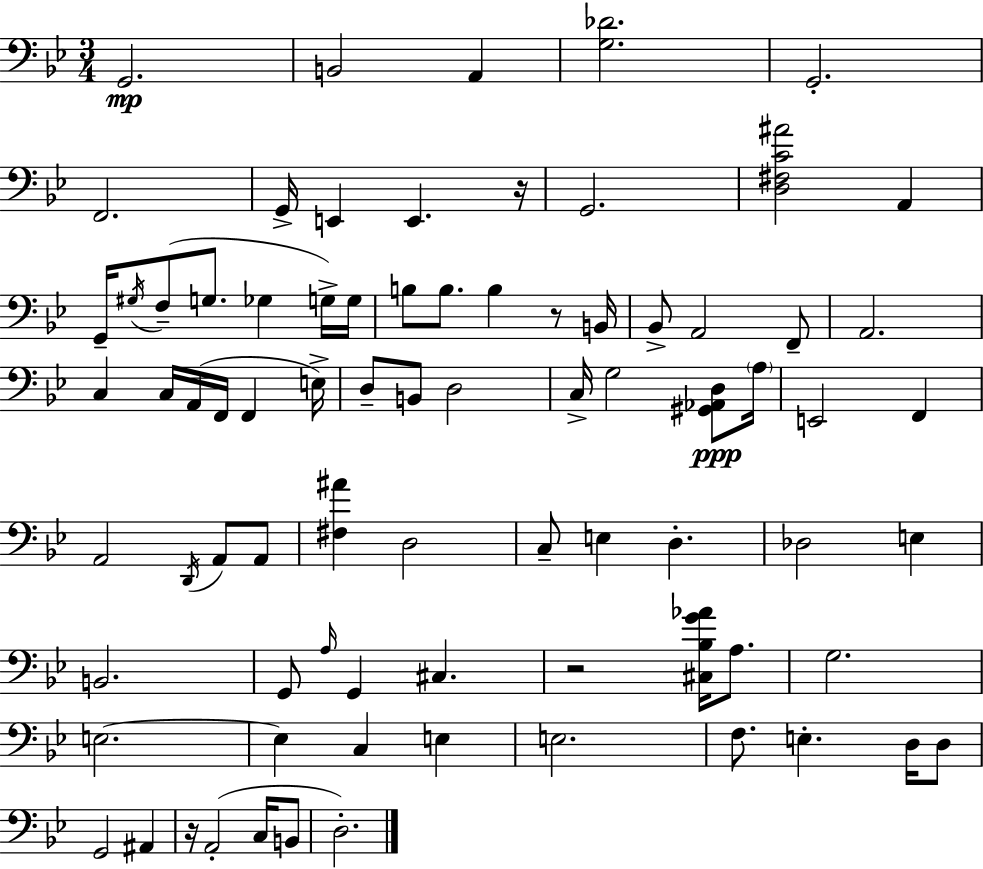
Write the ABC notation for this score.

X:1
T:
M:3/4
L:1/8
K:Gm clef=bass
!mp!G,,6 | =B,,4 A,,2 | [G,_D]6 | .G,,6 |
F,,6 | !accent!G,,/2 =E,,2 =E,,3 z/2 | G,,6 | [D,^F,C^A]4 =A,,2 |
!tenuto!G,,/2 {/^G,/2} (!tenuto!F, =G,3/2 _G,2 !accent!=G,/2) =G,/2 | =B, =B,3/2 =B,2 z =B,,/2 | !accent!B,, A,,4 !tenuto!F,, | A,,6 |
C,2 C,/2 (A,,/2 F,,/2 F,,2 !accent!=E,/2) | !tenuto!D, =B,, D,4 | !accent!C,/2 G,4 !ppp![^G,,_A,,D,] =A,/2 | =E,,4 F,,2 |
A,,4 {/D,,/2} A,, A,, | [^F,^A]2 D,4 | !tenuto!C, =E,2 .D,3 | _D,4 =E,2 |
=B,,6 | G,, {A,/2} G,,2 ^C,3 | z4 [^C,B,G_A]/2 =A,3/2 | G,6 |
=E,6- | =E,2 C,2 =E,2 | =E,6 | F,3/2 .=E,3 D,/2 D, |
G,,4 ^A,,2 | z/2 (.A,,4 C,/2 =B,, | .D,6) |]